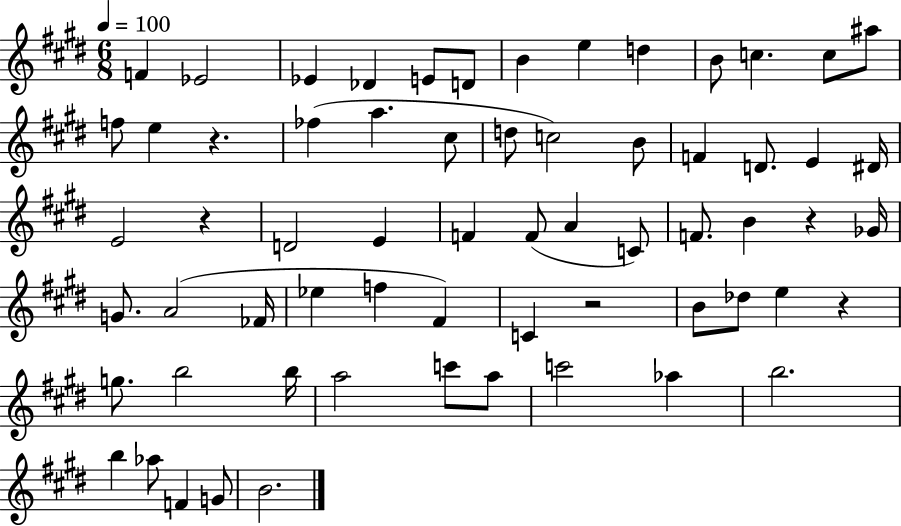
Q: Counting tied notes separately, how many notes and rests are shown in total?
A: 64